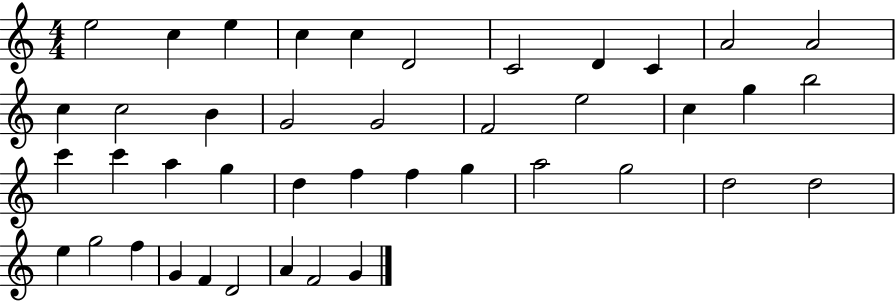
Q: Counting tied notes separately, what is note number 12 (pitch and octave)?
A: C5